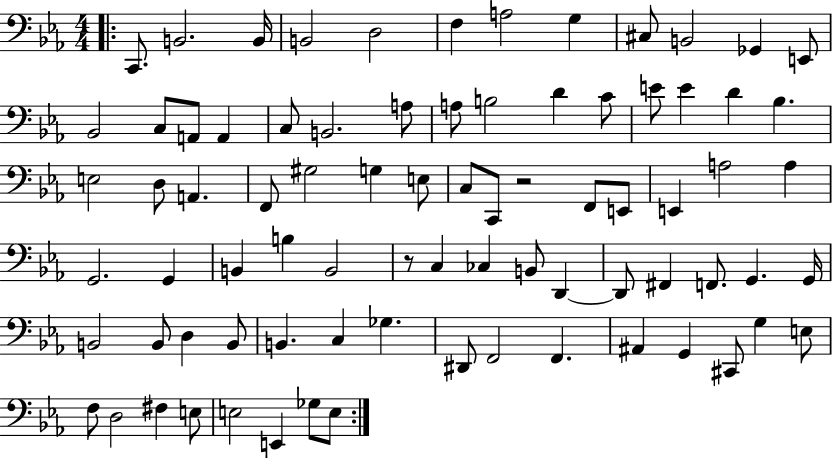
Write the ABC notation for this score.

X:1
T:
M:4/4
L:1/8
K:Eb clef=bass
|: C,,3/2 =B,,6 =B,,/2 | =B,,4 D,4 | F,2 =A,4 G,2 | ^C, =B,,4 _G,,2 =E,, |
B,,4 C, =A,, =A,,2 | C, =B,,6 =A, | =A, =B,4 D2 C | =E =E2 D2 B,3 |
=E,4 D, =A,,3 | F,, ^G,4 =G,2 =E, | C, C,, z4 F,, =E,, | =E,,2 =A,4 =A,2 |
G,,6 G,,2 | =B,,2 =B,2 =B,,4 | z C,2 _C,2 =B,, D,,2- | D,, ^F,,2 =F,,3/2 G,,3 G,,/2 |
=B,,4 =B,, D,2 =B,, | =B,,3 C,2 _G,3 | ^D,, F,,4 F,,3 | ^A,,2 G,,2 ^C,, G,2 =E, |
F, D,4 ^F,2 =E, | =E,4 =E,,2 _G, =E, :|